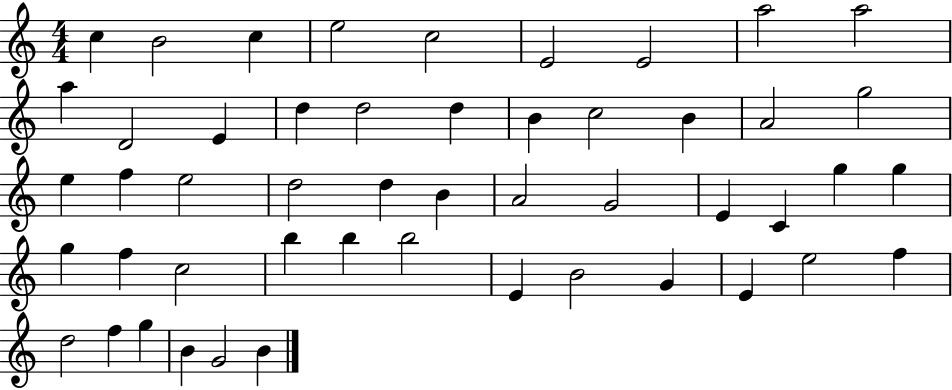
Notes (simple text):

C5/q B4/h C5/q E5/h C5/h E4/h E4/h A5/h A5/h A5/q D4/h E4/q D5/q D5/h D5/q B4/q C5/h B4/q A4/h G5/h E5/q F5/q E5/h D5/h D5/q B4/q A4/h G4/h E4/q C4/q G5/q G5/q G5/q F5/q C5/h B5/q B5/q B5/h E4/q B4/h G4/q E4/q E5/h F5/q D5/h F5/q G5/q B4/q G4/h B4/q